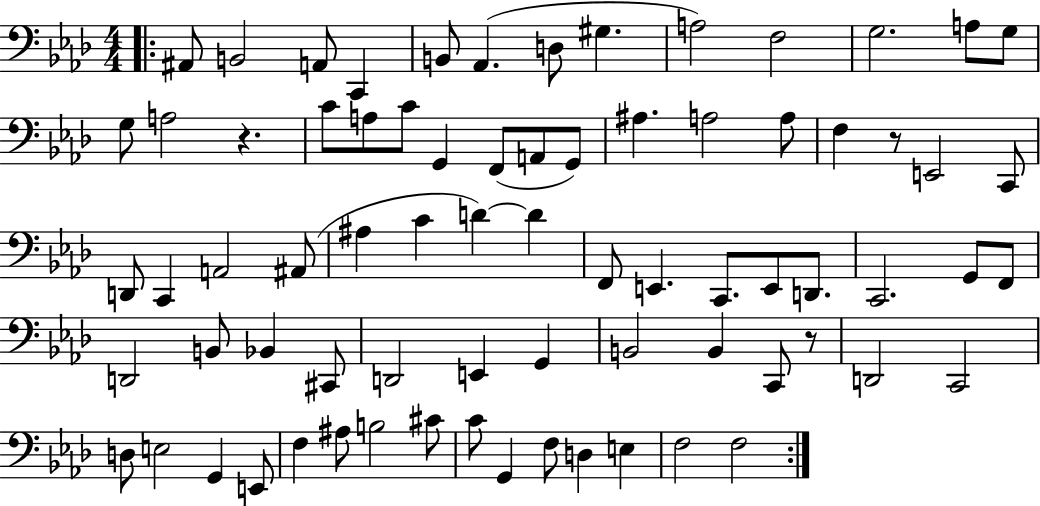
{
  \clef bass
  \numericTimeSignature
  \time 4/4
  \key aes \major
  \repeat volta 2 { \bar ".|:" ais,8 b,2 a,8 c,4 | b,8 aes,4.( d8 gis4. | a2) f2 | g2. a8 g8 | \break g8 a2 r4. | c'8 a8 c'8 g,4 f,8( a,8 g,8) | ais4. a2 a8 | f4 r8 e,2 c,8 | \break d,8 c,4 a,2 ais,8( | ais4 c'4 d'4~) d'4 | f,8 e,4. c,8. e,8 d,8. | c,2. g,8 f,8 | \break d,2 b,8 bes,4 cis,8 | d,2 e,4 g,4 | b,2 b,4 c,8 r8 | d,2 c,2 | \break d8 e2 g,4 e,8 | f4 ais8 b2 cis'8 | c'8 g,4 f8 d4 e4 | f2 f2 | \break }
}